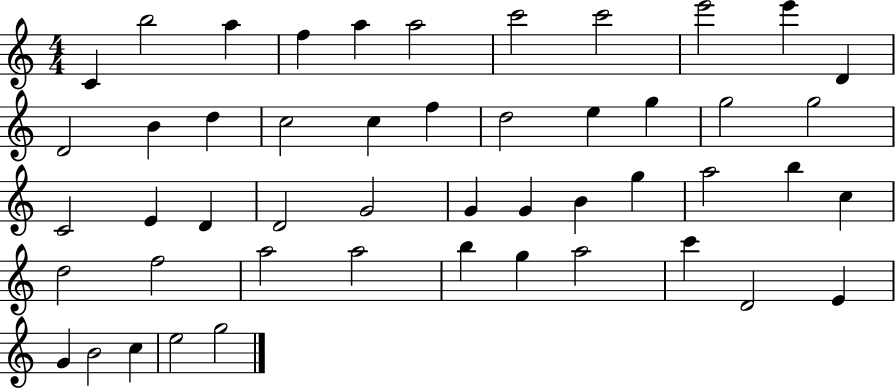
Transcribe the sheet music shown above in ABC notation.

X:1
T:
M:4/4
L:1/8
K:C
C2 b4 a2 | f2 a2 a4 | c'4 c'4 | e'4 e'2 D2 |
D4 B2 d2 | c4 c2 f2 | d4 e2 g2 | g4 g4 |
C4 E2 D2 | D4 G4 | G2 G2 B2 g2 | a4 b2 c2 |
d4 f4 | a4 a4 | b2 g2 a4 | c'2 D4 E2 |
G2 B4 c2 | e4 g4 |]